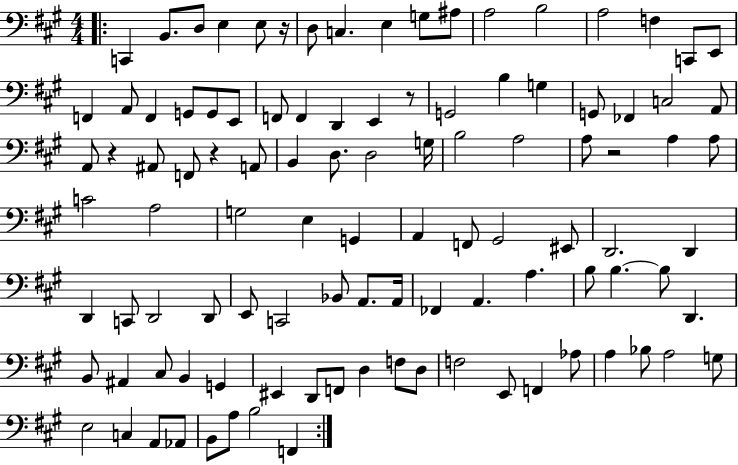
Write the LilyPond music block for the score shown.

{
  \clef bass
  \numericTimeSignature
  \time 4/4
  \key a \major
  \repeat volta 2 { \bar ".|:" c,4 b,8. d8 e4 e8 r16 | d8 c4. e4 g8 ais8 | a2 b2 | a2 f4 c,8 e,8 | \break f,4 a,8 f,4 g,8 g,8 e,8 | f,8 f,4 d,4 e,4 r8 | g,2 b4 g4 | g,8 fes,4 c2 a,8 | \break a,8 r4 ais,8 f,8 r4 a,8 | b,4 d8. d2 g16 | b2 a2 | a8 r2 a4 a8 | \break c'2 a2 | g2 e4 g,4 | a,4 f,8 gis,2 eis,8 | d,2. d,4 | \break d,4 c,8 d,2 d,8 | e,8 c,2 bes,8 a,8. a,16 | fes,4 a,4. a4. | b8 b4.~ b8 d,4. | \break b,8 ais,4 cis8 b,4 g,4 | eis,4 d,8 f,8 d4 f8 d8 | f2 e,8 f,4 aes8 | a4 bes8 a2 g8 | \break e2 c4 a,8 aes,8 | b,8 a8 b2 f,4 | }
}